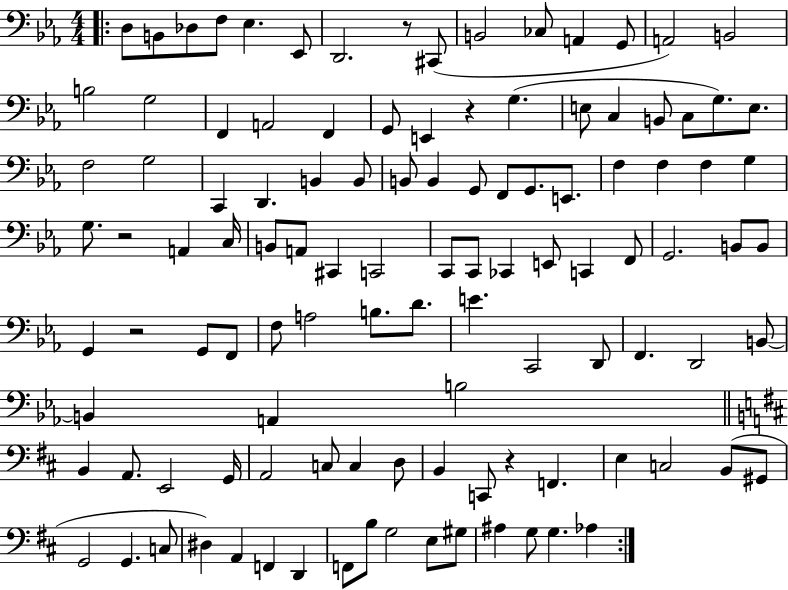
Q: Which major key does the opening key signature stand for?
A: Eb major